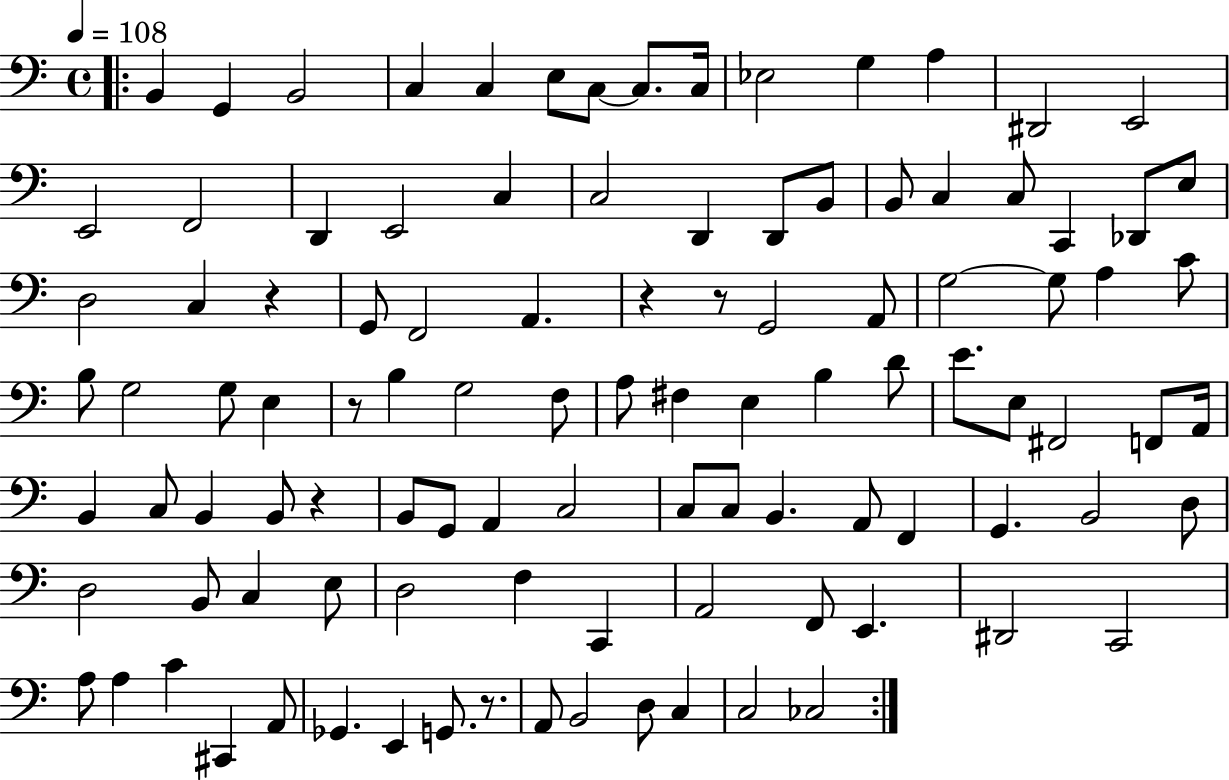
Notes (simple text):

B2/q G2/q B2/h C3/q C3/q E3/e C3/e C3/e. C3/s Eb3/h G3/q A3/q D#2/h E2/h E2/h F2/h D2/q E2/h C3/q C3/h D2/q D2/e B2/e B2/e C3/q C3/e C2/q Db2/e E3/e D3/h C3/q R/q G2/e F2/h A2/q. R/q R/e G2/h A2/e G3/h G3/e A3/q C4/e B3/e G3/h G3/e E3/q R/e B3/q G3/h F3/e A3/e F#3/q E3/q B3/q D4/e E4/e. E3/e F#2/h F2/e A2/s B2/q C3/e B2/q B2/e R/q B2/e G2/e A2/q C3/h C3/e C3/e B2/q. A2/e F2/q G2/q. B2/h D3/e D3/h B2/e C3/q E3/e D3/h F3/q C2/q A2/h F2/e E2/q. D#2/h C2/h A3/e A3/q C4/q C#2/q A2/e Gb2/q. E2/q G2/e. R/e. A2/e B2/h D3/e C3/q C3/h Cb3/h